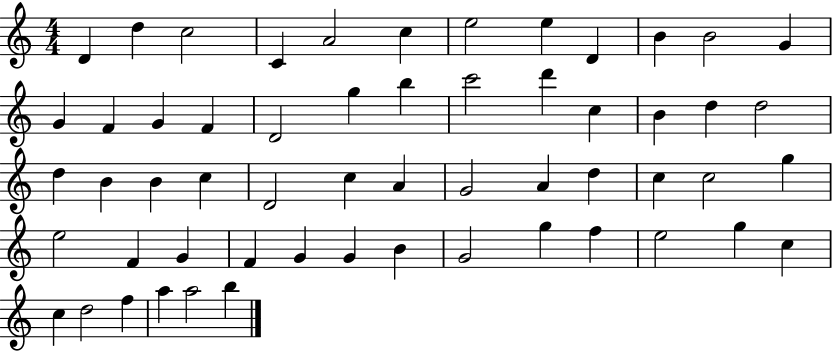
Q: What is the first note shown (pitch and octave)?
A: D4